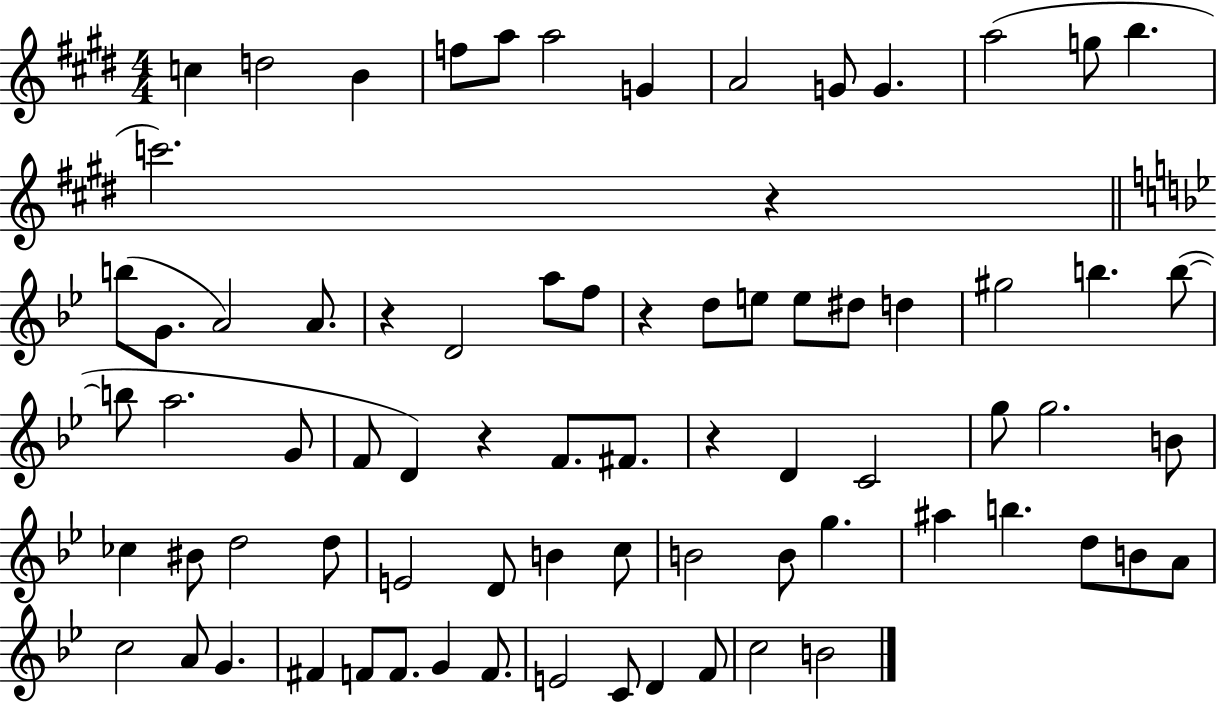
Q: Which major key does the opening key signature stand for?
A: E major